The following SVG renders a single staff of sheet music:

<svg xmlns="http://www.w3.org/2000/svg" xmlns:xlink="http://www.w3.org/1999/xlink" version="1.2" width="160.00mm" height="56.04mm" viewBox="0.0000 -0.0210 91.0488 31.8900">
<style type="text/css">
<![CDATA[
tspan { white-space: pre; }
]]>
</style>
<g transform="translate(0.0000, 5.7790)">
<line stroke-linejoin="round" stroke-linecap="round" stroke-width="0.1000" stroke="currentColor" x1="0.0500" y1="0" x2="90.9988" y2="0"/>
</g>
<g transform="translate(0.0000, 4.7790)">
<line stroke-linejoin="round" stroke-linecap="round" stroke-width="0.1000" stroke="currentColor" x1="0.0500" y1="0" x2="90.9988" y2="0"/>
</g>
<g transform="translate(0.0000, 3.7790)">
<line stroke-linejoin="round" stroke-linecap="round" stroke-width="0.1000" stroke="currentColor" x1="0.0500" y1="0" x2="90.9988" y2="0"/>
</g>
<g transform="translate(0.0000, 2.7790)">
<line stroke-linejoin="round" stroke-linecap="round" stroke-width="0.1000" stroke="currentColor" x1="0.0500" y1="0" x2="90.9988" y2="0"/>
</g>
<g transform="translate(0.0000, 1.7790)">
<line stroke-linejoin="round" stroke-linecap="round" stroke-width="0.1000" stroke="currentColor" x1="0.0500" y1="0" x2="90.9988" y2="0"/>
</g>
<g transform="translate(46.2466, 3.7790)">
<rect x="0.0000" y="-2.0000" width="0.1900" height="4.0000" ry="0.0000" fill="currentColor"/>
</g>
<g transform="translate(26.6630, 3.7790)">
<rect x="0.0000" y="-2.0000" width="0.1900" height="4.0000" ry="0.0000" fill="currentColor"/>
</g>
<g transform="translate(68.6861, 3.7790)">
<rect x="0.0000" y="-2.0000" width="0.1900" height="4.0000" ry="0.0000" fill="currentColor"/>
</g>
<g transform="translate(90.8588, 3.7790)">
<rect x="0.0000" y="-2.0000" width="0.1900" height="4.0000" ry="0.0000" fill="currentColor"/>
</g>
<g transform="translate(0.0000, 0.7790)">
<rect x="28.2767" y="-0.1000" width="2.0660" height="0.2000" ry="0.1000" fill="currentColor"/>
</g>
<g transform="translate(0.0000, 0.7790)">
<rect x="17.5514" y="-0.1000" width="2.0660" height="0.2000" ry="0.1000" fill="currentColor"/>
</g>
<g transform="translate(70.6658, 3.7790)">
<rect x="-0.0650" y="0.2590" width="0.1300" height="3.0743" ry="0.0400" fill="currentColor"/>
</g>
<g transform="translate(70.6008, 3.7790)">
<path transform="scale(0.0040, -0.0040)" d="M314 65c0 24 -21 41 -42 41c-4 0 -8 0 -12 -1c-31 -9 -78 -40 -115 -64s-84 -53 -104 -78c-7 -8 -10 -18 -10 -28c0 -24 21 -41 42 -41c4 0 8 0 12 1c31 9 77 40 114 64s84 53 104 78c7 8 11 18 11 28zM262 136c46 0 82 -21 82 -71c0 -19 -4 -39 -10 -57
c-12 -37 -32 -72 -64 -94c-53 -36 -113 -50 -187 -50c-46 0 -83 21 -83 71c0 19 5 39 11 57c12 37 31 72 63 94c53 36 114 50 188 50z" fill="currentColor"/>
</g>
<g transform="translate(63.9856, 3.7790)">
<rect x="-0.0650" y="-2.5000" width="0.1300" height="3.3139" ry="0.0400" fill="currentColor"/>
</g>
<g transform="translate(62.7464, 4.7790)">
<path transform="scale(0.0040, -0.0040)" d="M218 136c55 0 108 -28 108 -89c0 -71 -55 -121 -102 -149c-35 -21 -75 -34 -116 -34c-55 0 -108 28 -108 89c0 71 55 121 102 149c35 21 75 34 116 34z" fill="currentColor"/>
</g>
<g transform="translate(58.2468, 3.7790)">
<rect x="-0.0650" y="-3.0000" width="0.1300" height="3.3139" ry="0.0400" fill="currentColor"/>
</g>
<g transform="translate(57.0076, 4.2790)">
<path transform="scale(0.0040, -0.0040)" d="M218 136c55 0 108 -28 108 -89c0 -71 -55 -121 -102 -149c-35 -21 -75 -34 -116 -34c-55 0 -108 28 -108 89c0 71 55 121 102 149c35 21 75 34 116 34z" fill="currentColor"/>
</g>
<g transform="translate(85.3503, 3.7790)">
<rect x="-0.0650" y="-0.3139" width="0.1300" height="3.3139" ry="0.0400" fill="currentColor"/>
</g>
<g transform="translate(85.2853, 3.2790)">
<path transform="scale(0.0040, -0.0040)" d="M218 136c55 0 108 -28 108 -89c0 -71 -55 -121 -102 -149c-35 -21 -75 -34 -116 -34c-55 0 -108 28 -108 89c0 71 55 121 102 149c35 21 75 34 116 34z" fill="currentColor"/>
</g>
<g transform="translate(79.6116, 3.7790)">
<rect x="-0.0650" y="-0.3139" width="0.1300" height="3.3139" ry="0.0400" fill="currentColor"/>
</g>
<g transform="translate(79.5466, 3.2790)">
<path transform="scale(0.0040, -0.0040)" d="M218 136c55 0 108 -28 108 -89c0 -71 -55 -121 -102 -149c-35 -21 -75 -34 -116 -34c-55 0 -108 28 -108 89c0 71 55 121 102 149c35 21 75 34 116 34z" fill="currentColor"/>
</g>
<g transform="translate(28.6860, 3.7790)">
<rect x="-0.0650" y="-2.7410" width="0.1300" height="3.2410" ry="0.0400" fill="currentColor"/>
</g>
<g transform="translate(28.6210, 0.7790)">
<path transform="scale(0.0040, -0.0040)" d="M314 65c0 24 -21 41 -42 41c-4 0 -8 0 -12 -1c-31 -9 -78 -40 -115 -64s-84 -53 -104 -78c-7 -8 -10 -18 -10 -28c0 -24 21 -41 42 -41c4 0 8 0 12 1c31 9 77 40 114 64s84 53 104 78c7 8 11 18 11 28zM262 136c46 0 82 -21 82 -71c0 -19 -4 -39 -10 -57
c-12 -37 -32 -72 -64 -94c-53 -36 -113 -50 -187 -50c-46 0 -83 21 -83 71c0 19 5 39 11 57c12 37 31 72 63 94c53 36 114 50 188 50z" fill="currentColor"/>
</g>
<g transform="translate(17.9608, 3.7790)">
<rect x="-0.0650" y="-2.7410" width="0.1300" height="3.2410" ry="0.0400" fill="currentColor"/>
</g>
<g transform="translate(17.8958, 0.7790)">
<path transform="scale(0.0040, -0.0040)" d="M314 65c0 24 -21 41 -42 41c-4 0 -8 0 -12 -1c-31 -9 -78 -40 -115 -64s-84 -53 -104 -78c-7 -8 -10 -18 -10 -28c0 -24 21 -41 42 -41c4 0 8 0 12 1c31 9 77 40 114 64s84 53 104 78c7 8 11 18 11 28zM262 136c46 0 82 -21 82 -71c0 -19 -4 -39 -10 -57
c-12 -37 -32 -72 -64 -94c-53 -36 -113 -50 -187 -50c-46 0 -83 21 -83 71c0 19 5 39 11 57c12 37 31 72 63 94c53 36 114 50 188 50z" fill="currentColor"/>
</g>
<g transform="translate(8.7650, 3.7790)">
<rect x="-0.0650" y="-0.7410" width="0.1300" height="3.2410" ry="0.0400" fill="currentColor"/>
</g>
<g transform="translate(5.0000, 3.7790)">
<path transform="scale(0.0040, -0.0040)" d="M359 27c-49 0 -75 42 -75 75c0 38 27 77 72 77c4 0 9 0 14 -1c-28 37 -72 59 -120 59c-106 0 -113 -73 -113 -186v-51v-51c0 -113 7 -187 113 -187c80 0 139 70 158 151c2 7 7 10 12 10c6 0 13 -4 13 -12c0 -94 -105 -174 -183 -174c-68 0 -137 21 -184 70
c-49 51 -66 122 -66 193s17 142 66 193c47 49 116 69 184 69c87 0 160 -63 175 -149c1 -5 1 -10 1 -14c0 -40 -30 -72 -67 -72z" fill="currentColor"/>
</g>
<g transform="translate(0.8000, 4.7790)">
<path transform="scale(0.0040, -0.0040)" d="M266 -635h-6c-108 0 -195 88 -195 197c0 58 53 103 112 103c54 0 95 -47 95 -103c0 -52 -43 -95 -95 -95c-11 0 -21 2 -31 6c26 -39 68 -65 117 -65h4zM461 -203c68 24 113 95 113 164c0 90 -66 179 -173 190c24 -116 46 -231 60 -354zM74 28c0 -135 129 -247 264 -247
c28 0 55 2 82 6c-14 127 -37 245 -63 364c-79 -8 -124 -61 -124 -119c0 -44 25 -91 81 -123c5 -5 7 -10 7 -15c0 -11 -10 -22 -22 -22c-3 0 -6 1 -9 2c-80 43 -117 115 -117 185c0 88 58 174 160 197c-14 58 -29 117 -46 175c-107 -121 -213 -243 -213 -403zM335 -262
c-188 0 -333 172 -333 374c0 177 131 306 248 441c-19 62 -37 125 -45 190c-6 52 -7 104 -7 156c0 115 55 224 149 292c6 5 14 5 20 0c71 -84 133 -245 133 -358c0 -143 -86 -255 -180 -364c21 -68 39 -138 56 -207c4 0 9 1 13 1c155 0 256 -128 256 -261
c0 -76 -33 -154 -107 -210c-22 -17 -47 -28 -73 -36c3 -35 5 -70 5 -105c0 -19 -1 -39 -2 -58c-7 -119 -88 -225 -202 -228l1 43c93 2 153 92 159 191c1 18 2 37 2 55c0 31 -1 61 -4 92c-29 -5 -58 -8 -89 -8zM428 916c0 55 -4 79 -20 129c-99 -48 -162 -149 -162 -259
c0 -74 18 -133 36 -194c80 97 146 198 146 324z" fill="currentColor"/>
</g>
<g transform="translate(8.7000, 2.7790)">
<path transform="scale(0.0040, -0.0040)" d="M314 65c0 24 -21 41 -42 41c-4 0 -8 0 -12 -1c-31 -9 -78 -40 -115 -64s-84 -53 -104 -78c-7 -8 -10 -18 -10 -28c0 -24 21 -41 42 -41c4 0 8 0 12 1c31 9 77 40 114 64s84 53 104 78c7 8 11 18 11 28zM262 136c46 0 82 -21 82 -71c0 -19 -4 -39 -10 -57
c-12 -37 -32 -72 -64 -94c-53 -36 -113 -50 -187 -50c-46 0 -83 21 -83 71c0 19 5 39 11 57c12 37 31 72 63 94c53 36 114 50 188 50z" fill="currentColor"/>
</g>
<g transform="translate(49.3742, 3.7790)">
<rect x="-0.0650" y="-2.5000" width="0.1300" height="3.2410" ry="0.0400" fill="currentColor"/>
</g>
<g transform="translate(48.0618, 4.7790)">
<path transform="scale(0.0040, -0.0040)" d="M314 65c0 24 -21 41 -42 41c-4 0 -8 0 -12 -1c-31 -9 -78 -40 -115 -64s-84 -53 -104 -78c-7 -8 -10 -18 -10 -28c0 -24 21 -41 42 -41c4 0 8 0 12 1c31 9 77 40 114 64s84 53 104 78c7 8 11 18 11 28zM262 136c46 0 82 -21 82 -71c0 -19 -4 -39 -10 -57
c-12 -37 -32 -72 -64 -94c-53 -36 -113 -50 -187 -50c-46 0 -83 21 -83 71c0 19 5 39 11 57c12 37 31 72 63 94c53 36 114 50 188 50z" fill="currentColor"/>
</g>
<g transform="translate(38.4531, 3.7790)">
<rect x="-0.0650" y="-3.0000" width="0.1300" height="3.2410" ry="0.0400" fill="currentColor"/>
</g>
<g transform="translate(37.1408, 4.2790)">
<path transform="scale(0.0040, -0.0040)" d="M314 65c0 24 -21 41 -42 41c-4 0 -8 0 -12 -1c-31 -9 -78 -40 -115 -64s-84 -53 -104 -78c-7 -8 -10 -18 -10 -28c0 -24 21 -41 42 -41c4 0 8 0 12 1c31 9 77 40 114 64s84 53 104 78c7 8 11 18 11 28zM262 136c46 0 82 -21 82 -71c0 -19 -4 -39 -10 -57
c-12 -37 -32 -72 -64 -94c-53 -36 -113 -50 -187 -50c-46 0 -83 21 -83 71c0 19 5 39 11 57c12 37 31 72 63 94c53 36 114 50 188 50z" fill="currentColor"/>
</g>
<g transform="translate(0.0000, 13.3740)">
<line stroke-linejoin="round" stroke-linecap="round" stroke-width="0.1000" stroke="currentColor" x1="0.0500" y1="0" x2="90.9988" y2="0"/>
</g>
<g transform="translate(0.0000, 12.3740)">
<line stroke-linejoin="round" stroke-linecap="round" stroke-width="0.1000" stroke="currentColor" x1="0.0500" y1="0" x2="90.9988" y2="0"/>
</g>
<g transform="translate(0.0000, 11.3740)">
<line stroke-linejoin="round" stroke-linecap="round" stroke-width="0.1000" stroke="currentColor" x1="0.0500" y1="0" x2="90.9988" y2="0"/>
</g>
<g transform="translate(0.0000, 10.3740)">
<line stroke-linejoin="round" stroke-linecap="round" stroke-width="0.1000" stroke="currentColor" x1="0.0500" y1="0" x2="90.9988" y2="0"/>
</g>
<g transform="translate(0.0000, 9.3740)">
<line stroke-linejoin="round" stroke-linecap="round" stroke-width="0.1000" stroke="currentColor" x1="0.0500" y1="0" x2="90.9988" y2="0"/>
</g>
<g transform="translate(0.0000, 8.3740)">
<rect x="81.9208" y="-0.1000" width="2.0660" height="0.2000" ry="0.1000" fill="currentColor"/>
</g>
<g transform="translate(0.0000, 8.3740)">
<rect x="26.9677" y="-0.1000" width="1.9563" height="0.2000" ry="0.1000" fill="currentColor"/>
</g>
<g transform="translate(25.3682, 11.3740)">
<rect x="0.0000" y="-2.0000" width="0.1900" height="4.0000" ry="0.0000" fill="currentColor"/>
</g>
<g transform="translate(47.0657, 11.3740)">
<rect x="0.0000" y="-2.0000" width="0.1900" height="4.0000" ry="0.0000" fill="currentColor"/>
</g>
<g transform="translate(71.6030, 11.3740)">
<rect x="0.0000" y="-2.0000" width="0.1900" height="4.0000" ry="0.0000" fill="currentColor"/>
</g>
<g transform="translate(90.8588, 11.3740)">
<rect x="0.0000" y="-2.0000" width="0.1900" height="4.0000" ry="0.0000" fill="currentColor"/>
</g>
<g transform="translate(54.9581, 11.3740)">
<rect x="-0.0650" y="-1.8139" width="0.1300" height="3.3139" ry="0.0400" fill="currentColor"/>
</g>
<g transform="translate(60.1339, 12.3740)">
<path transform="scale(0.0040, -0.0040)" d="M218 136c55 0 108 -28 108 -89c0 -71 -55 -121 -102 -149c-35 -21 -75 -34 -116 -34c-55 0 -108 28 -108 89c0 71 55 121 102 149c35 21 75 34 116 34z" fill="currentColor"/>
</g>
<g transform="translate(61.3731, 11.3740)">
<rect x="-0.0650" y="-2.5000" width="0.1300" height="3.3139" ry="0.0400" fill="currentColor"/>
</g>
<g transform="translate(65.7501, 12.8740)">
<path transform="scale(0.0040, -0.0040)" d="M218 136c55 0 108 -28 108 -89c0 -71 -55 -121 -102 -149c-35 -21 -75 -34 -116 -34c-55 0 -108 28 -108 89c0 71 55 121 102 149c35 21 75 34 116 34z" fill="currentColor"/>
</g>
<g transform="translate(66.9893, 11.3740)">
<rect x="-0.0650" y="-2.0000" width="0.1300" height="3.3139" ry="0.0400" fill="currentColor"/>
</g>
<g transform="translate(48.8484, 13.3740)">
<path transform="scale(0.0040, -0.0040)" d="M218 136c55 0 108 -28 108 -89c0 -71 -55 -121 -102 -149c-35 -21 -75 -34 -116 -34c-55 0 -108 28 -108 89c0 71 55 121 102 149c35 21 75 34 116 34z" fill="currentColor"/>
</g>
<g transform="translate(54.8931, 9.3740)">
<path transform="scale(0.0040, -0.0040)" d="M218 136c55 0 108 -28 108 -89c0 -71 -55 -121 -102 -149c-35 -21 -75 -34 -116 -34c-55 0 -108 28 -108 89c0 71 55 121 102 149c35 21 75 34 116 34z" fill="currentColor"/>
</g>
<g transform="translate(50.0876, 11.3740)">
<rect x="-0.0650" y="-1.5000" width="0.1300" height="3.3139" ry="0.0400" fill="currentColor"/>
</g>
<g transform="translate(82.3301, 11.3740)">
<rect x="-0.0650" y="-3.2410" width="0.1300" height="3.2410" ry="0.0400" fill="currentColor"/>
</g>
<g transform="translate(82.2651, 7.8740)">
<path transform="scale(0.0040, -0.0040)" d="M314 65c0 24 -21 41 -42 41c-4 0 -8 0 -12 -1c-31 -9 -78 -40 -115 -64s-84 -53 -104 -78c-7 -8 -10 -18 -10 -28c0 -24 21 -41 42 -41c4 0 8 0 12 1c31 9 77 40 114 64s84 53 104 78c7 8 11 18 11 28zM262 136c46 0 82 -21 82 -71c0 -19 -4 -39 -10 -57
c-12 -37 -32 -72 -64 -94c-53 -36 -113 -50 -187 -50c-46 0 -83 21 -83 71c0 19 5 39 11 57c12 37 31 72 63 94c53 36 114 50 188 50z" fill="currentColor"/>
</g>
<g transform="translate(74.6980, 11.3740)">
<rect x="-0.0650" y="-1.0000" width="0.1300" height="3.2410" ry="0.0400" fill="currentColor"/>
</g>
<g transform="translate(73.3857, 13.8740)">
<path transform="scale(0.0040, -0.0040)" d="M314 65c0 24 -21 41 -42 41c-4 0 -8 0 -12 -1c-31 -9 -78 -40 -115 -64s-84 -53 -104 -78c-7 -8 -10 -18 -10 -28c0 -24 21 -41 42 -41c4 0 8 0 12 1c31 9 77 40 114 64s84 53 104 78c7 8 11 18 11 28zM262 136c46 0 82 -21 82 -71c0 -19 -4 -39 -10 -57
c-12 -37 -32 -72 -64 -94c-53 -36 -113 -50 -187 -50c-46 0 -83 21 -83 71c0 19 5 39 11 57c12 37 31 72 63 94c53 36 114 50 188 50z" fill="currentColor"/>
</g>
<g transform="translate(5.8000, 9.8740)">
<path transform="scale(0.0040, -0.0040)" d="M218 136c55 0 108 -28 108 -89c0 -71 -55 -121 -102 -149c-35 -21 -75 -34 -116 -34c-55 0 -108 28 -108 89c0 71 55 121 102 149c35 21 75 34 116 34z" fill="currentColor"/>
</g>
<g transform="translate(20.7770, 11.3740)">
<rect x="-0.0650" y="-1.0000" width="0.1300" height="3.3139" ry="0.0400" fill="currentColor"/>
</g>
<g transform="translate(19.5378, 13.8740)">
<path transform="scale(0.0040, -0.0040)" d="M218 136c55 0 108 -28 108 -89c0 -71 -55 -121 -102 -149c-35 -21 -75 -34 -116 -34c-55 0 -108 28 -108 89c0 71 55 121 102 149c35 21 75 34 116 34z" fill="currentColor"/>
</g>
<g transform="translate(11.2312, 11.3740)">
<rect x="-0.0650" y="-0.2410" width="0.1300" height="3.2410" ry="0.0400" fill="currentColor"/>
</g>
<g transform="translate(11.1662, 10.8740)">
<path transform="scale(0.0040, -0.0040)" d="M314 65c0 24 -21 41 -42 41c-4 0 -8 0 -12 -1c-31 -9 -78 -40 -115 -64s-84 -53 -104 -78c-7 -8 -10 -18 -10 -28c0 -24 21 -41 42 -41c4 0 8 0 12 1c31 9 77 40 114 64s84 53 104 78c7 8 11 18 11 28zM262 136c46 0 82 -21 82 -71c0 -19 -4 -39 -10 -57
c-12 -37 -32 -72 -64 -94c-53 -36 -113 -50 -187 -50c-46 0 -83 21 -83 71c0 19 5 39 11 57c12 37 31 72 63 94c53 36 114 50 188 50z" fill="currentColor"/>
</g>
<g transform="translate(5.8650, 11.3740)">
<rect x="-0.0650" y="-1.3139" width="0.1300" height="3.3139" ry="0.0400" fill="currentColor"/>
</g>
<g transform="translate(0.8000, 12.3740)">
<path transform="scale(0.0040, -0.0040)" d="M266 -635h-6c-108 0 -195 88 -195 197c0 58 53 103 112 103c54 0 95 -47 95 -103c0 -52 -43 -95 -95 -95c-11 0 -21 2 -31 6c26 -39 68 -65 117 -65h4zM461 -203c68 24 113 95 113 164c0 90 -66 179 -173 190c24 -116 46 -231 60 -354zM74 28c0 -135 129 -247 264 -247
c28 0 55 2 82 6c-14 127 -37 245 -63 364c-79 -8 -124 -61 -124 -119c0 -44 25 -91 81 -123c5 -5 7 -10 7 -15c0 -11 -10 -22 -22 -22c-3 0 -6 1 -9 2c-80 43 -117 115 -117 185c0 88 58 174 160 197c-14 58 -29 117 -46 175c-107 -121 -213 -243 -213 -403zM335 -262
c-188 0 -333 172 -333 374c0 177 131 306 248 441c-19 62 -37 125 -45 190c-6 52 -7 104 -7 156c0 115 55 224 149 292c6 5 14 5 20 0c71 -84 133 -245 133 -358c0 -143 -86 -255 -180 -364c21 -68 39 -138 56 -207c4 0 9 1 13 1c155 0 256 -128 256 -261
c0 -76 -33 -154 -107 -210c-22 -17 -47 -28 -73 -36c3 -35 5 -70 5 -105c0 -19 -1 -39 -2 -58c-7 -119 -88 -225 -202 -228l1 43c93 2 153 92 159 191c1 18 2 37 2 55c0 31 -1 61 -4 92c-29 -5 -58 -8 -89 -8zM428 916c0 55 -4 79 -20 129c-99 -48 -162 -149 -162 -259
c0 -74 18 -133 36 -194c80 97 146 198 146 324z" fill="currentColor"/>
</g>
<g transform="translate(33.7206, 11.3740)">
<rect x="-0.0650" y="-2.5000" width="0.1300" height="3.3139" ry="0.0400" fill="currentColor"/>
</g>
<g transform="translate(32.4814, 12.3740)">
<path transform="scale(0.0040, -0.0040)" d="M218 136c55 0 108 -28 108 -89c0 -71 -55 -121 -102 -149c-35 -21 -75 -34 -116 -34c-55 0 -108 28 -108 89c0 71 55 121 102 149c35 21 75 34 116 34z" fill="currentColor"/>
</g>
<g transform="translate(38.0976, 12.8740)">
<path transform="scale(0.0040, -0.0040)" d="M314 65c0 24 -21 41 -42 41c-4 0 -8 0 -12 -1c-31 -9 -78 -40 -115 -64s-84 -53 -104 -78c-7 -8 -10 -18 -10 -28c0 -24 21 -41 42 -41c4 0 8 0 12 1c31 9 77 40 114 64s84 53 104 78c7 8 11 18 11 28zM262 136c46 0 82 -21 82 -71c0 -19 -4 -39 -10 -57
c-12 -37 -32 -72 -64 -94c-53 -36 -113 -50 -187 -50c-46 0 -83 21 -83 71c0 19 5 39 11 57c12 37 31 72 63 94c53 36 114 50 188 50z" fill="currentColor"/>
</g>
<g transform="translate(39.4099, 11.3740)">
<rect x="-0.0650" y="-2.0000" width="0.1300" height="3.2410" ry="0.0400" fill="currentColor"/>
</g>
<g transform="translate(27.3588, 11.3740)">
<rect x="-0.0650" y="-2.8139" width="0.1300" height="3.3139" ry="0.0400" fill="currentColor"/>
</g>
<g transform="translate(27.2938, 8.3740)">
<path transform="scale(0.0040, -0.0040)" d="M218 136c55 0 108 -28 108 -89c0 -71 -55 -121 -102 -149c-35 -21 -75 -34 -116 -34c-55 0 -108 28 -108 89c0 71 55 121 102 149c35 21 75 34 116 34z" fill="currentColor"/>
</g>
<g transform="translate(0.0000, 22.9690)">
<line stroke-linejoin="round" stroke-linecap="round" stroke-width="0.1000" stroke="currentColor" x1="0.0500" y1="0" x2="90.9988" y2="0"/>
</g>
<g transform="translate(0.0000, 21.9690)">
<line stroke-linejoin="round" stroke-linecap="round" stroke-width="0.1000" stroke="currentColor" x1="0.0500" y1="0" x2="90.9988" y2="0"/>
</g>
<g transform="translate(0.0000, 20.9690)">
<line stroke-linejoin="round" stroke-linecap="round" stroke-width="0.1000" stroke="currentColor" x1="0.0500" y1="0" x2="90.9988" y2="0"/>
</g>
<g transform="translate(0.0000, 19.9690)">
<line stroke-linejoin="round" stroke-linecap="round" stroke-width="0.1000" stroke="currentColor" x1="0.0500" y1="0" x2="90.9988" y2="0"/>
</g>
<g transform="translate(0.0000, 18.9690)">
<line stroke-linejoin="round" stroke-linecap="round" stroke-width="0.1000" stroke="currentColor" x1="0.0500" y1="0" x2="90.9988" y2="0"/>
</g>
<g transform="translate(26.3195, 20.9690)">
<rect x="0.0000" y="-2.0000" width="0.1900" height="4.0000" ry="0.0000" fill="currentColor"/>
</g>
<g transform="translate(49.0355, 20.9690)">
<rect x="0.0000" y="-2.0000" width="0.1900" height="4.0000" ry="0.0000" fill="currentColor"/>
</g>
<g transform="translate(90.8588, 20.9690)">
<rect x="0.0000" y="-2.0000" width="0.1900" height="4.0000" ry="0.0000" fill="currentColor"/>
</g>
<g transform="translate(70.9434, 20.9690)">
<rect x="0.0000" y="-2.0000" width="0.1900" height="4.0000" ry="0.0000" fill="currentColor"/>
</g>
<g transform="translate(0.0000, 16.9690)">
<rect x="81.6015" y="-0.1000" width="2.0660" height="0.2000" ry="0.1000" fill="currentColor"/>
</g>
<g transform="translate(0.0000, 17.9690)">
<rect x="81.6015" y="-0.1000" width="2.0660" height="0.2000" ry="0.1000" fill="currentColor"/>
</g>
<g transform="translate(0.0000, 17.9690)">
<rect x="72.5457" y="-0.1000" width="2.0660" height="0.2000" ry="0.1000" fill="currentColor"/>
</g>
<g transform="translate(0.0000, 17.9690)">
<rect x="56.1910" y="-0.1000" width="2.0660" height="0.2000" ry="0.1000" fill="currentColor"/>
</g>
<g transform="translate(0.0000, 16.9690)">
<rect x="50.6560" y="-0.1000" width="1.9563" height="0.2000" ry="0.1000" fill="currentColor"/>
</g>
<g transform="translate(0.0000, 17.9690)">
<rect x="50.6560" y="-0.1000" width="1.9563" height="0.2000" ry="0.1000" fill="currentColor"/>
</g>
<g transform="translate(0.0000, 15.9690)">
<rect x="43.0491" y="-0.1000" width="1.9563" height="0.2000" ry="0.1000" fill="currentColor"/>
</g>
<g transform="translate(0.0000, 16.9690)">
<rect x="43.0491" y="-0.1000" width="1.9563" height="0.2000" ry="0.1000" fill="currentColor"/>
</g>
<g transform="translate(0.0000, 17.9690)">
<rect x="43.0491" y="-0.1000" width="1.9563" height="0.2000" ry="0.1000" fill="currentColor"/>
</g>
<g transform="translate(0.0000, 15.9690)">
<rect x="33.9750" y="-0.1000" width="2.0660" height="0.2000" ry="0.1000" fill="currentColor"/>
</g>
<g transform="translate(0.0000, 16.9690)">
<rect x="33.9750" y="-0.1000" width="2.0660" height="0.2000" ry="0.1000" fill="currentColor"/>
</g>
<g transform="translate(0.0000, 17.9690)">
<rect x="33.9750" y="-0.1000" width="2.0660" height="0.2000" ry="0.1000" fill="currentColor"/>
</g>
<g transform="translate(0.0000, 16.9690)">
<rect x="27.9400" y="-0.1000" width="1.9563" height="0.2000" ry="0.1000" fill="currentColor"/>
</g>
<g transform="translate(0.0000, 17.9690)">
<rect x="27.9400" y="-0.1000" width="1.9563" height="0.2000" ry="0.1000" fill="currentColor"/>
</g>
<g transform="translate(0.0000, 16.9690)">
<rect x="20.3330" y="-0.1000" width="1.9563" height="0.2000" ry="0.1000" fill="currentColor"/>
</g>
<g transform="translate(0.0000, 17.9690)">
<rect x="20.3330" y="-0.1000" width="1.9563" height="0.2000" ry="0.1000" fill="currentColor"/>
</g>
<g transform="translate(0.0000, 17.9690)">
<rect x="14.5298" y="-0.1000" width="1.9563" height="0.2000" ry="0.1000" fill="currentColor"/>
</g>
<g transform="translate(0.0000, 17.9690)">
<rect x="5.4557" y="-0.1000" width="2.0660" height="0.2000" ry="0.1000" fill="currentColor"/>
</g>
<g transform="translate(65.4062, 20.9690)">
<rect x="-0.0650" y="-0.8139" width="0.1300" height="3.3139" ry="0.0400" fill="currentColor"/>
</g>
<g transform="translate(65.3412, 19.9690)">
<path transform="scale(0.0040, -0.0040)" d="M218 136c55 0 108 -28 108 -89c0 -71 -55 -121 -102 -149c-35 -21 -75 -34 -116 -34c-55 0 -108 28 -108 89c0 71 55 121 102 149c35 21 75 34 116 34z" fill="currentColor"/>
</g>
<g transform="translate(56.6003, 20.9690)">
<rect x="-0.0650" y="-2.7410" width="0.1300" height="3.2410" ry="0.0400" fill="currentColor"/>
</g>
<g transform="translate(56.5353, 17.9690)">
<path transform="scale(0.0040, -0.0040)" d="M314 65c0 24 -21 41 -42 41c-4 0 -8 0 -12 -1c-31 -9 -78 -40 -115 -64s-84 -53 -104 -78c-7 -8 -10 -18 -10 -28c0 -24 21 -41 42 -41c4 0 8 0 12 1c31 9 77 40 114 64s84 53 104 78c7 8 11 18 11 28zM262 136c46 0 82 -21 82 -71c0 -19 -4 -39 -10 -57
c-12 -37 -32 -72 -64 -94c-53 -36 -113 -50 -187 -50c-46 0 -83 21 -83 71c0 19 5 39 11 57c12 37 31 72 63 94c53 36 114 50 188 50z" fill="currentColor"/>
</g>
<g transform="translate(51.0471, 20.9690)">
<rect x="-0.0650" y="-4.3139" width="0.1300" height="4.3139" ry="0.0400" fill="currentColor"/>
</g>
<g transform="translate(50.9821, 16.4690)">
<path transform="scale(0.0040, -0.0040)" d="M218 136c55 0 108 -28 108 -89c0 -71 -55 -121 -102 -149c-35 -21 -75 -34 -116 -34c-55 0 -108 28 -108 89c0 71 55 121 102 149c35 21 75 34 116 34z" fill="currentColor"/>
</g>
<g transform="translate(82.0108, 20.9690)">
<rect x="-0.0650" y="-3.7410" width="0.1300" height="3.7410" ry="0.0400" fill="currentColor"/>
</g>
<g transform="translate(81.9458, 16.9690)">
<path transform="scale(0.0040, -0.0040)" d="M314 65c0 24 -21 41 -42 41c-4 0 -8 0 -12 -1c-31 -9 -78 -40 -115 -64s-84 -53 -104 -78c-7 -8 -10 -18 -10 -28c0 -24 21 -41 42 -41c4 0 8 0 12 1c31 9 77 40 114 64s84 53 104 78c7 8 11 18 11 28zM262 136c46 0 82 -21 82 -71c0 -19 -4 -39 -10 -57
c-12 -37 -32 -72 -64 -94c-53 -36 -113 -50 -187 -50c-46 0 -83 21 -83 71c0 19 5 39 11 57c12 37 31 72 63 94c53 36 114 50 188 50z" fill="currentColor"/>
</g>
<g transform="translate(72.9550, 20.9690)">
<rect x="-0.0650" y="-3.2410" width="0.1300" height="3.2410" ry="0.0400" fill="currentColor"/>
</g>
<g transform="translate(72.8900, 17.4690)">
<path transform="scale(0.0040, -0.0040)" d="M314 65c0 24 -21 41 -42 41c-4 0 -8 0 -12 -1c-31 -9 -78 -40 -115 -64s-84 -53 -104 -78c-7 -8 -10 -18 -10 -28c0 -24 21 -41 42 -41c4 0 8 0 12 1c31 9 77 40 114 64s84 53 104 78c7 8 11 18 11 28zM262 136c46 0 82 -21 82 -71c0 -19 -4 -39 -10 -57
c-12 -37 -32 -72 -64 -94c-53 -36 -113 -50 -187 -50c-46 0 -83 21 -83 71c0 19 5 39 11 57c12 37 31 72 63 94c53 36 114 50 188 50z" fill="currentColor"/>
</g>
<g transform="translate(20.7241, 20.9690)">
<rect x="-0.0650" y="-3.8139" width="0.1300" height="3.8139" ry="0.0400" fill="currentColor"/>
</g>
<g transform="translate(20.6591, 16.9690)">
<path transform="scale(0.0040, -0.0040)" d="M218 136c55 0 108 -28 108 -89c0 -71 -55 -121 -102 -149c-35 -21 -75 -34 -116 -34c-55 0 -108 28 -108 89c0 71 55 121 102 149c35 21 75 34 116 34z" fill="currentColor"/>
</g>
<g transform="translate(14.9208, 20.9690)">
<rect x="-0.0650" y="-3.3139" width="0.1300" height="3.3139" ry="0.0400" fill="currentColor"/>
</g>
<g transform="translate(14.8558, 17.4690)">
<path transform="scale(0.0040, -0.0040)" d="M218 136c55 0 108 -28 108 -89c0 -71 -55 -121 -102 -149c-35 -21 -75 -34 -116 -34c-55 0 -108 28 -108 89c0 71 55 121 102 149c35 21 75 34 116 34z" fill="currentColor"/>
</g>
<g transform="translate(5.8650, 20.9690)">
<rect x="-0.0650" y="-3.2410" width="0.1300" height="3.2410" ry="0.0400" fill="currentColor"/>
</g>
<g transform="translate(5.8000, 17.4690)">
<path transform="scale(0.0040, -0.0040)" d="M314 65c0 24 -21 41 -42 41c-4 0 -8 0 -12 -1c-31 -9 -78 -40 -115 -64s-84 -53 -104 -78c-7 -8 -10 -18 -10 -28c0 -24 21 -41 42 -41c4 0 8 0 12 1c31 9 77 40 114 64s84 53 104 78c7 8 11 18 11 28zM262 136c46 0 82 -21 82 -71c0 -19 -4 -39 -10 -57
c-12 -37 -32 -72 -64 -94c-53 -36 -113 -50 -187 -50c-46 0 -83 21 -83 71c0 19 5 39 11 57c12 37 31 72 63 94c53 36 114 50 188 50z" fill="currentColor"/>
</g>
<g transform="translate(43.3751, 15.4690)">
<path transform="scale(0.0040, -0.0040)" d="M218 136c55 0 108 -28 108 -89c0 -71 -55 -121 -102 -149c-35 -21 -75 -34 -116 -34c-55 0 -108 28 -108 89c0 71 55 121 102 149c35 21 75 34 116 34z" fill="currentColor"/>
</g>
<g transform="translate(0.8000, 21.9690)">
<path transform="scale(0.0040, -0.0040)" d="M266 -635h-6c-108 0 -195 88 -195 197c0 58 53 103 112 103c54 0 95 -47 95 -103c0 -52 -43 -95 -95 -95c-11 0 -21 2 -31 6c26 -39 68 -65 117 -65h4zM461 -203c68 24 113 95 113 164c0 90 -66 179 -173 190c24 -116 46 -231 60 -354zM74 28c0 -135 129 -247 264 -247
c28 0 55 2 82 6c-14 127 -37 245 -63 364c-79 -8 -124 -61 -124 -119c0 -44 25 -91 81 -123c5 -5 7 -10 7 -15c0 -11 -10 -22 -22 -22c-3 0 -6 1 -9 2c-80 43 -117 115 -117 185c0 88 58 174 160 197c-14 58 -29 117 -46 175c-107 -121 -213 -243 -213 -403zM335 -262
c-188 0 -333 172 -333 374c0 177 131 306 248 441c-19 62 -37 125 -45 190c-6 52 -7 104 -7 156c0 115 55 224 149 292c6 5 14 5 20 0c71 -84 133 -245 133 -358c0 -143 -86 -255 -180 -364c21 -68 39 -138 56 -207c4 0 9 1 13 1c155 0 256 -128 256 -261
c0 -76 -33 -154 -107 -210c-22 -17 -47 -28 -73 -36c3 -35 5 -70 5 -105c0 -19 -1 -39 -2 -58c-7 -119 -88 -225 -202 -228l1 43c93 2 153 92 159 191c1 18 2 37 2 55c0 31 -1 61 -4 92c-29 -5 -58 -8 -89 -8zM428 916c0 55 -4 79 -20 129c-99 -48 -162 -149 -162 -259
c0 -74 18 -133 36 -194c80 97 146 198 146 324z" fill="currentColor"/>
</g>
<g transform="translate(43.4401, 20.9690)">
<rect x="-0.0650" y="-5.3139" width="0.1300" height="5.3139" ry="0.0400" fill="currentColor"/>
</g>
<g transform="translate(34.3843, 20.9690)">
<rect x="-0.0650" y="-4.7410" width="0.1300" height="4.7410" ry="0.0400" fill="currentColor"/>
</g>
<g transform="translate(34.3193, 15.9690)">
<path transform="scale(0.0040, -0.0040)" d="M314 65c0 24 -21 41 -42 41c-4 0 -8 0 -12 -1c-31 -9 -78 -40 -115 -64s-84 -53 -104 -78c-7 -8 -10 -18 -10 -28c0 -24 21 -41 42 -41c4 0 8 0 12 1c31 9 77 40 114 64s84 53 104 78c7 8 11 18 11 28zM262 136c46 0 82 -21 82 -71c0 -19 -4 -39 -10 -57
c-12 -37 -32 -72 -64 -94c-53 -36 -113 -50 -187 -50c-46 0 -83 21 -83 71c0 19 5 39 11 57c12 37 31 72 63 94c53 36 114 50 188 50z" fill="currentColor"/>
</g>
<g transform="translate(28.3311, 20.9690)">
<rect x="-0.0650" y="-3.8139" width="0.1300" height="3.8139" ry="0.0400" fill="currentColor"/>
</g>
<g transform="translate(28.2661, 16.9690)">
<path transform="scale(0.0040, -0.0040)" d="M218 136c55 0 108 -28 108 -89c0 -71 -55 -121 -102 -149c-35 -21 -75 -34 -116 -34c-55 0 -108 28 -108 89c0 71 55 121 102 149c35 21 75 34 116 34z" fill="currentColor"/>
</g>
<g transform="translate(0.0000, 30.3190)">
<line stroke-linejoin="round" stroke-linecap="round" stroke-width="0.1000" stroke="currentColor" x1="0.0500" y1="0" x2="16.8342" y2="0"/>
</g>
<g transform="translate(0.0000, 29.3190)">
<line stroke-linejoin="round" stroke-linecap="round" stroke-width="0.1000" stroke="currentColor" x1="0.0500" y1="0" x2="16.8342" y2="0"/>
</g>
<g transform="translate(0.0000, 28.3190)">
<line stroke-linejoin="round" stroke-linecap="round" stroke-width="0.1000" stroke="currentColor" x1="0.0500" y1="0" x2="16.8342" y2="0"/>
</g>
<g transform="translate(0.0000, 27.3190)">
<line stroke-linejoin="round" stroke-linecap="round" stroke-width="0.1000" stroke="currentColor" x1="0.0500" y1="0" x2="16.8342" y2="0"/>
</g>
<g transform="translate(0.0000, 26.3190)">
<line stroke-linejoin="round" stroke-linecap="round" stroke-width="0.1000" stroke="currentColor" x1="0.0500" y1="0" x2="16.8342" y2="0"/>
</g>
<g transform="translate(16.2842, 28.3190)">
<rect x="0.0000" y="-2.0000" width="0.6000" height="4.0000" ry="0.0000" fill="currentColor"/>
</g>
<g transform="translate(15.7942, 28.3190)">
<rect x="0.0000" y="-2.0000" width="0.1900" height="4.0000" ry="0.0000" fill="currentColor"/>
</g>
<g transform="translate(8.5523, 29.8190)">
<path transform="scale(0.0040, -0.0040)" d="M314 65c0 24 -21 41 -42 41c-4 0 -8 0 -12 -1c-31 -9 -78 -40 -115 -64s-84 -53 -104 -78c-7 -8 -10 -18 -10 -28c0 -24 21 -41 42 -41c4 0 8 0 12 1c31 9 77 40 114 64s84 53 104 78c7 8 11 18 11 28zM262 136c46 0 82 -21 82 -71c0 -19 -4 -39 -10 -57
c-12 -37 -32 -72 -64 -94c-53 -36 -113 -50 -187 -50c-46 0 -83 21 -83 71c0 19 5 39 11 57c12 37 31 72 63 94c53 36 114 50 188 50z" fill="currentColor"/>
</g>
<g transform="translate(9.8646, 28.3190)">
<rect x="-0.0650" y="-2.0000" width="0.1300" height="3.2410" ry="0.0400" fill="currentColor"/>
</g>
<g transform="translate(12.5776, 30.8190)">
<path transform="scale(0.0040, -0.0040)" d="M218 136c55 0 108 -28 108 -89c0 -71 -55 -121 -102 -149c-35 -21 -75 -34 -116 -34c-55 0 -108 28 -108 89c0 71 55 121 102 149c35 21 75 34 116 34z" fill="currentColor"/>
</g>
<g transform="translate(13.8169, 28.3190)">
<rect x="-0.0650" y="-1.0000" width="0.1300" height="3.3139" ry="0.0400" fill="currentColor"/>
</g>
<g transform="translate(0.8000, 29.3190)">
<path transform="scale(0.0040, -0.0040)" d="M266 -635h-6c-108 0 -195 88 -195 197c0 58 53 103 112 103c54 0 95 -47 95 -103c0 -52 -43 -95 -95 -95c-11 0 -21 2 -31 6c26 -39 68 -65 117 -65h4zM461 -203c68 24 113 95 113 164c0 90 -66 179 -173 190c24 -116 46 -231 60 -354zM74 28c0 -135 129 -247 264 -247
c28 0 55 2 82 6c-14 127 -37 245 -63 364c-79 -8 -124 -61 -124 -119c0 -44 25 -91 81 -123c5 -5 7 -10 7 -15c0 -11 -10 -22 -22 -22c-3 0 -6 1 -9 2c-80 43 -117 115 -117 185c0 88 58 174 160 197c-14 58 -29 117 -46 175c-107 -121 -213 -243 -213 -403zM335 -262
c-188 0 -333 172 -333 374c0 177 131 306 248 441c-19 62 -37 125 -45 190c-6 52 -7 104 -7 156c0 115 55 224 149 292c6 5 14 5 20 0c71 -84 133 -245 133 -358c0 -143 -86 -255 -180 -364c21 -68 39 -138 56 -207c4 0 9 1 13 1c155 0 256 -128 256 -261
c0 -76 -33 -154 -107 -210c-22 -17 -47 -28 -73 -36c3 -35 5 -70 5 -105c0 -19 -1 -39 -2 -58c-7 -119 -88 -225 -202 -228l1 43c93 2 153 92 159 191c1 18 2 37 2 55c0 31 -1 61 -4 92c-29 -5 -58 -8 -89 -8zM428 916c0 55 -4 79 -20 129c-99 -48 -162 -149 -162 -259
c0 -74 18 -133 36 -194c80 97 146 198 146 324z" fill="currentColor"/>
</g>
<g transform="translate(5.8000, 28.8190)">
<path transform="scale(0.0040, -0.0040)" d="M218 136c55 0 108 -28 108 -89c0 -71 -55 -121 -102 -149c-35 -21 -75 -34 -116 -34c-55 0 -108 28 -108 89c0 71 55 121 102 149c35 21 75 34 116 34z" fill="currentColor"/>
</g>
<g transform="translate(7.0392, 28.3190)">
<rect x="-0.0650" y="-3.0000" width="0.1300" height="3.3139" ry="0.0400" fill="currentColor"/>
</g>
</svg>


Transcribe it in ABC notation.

X:1
T:
M:C
L:1/8
K:C
d4 a4 | a4 A4 | G4 A2 G2 | B4 c2 c2 |
e2 c4 D2 | a2 G2 F4 | E2 f2 G2 F2 | D4 b4 |
b4 b2 c'2 | c'2 e'4 f'2 | d'2 a4 d2 | b4 c'4 |
A2 F4 D2 |]